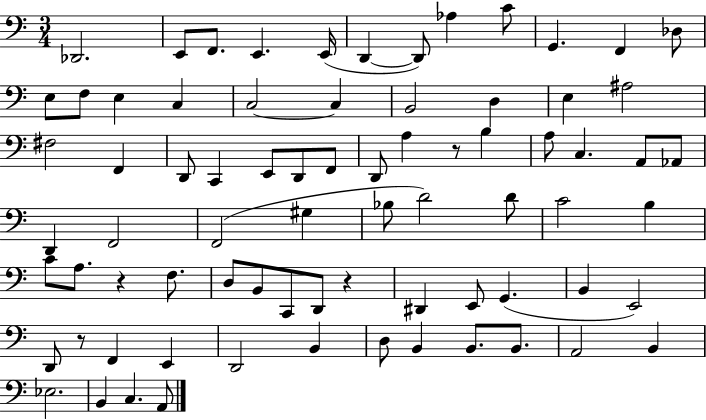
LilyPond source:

{
  \clef bass
  \numericTimeSignature
  \time 3/4
  \key c \major
  des,2. | e,8 f,8. e,4. e,16( | d,4~ d,8) aes4 c'8 | g,4. f,4 des8 | \break e8 f8 e4 c4 | c2~ c4 | b,2 d4 | e4 ais2 | \break fis2 f,4 | d,8 c,4 e,8 d,8 f,8 | d,8 a4 r8 b4 | a8 c4. a,8 aes,8 | \break d,4 f,2 | f,2( gis4 | bes8 d'2) d'8 | c'2 b4 | \break c'8 a8. r4 f8. | d8 b,8 c,8 d,8 r4 | dis,4 e,8 g,4.( | b,4 e,2) | \break d,8 r8 f,4 e,4 | d,2 b,4 | d8 b,4 b,8. b,8. | a,2 b,4 | \break ees2. | b,4 c4. a,8 | \bar "|."
}